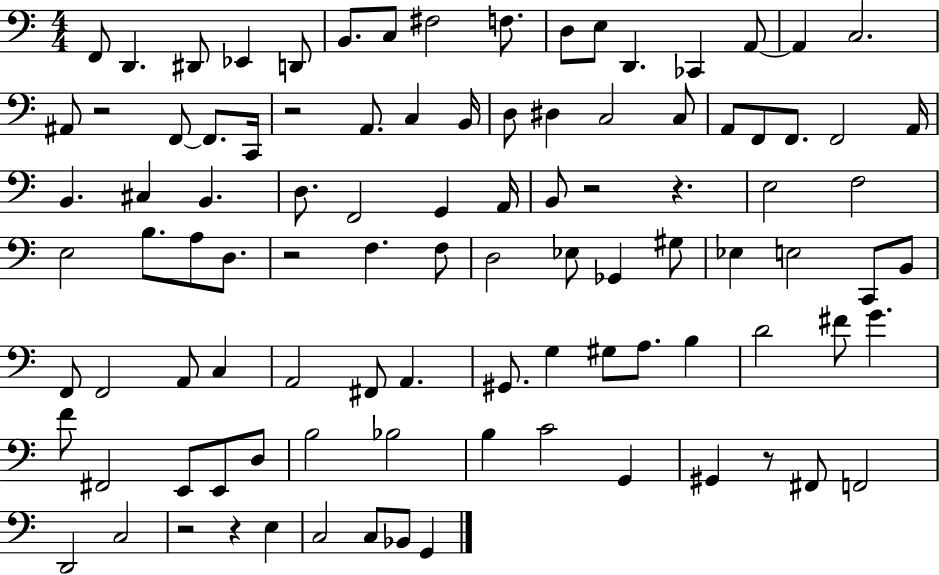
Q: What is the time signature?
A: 4/4